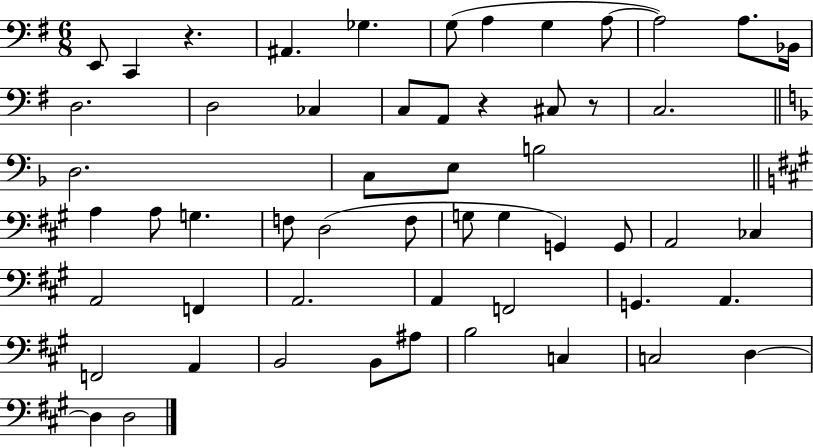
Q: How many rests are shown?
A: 3